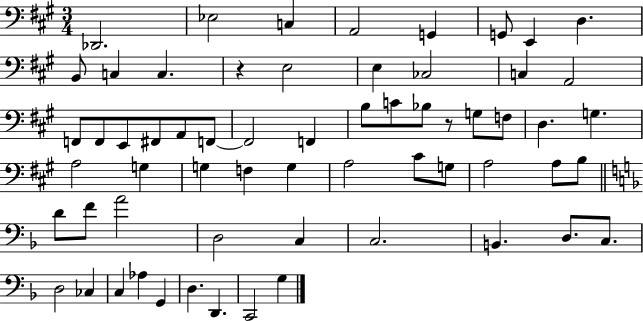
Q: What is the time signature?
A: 3/4